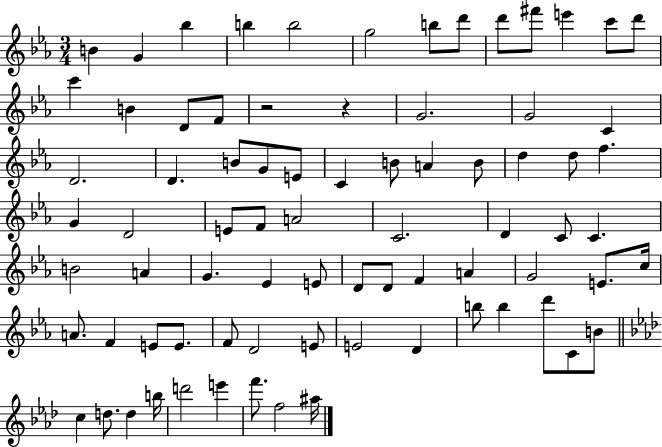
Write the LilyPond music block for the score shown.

{
  \clef treble
  \numericTimeSignature
  \time 3/4
  \key ees \major
  b'4 g'4 bes''4 | b''4 b''2 | g''2 b''8 d'''8 | d'''8 fis'''8 e'''4 c'''8 d'''8 | \break c'''4 b'4 d'8 f'8 | r2 r4 | g'2. | g'2 c'4 | \break d'2. | d'4. b'8 g'8 e'8 | c'4 b'8 a'4 b'8 | d''4 d''8 f''4. | \break g'4 d'2 | e'8 f'8 a'2 | c'2. | d'4 c'8 c'4. | \break b'2 a'4 | g'4. ees'4 e'8 | d'8 d'8 f'4 a'4 | g'2 e'8. c''16 | \break a'8. f'4 e'8 e'8. | f'8 d'2 e'8 | e'2 d'4 | b''8 b''4 d'''8 c'8 b'8 | \break \bar "||" \break \key f \minor c''4 d''8. d''4 b''16 | d'''2 e'''4 | f'''8. f''2 ais''16 | \bar "|."
}